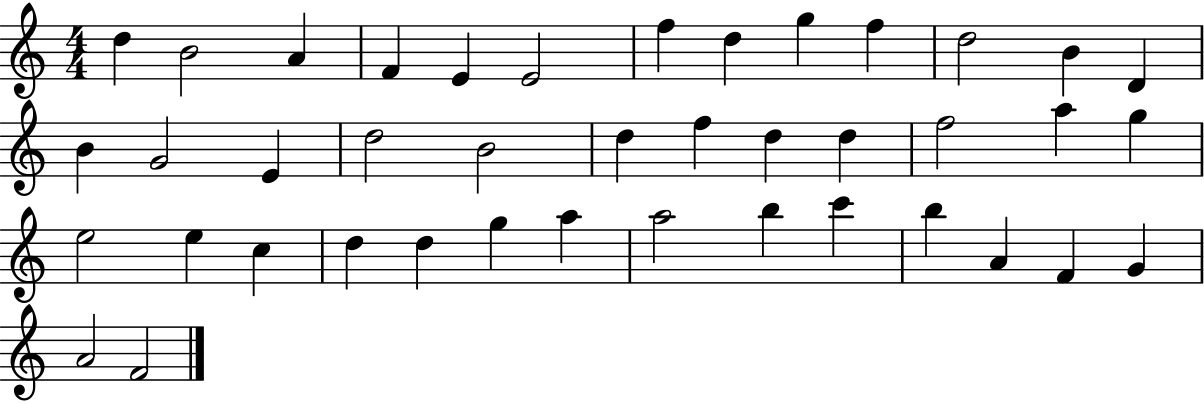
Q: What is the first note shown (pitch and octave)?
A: D5